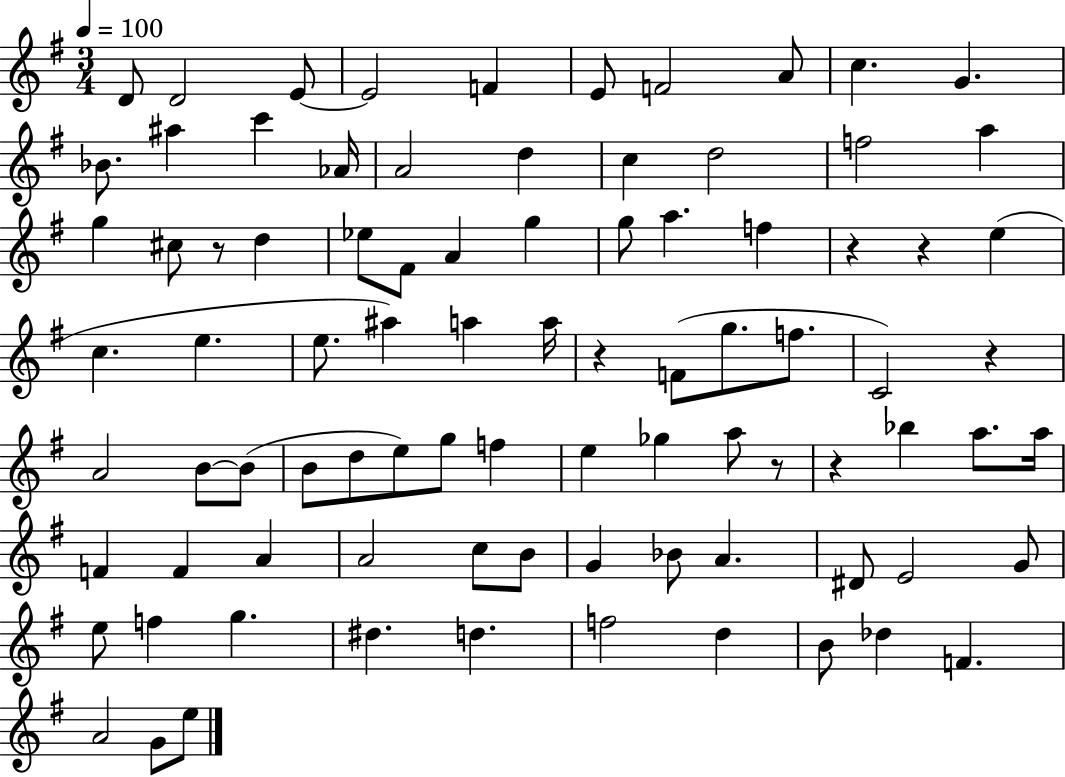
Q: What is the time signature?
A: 3/4